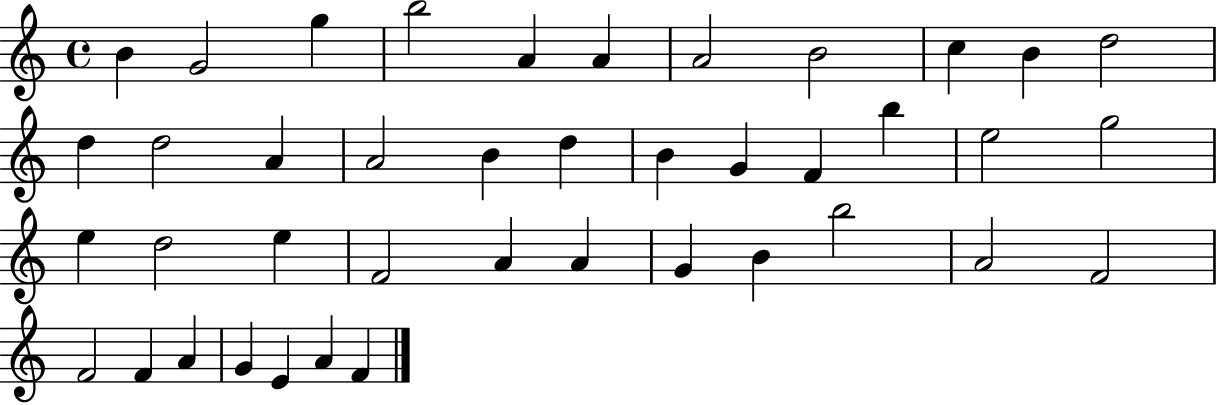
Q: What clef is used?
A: treble